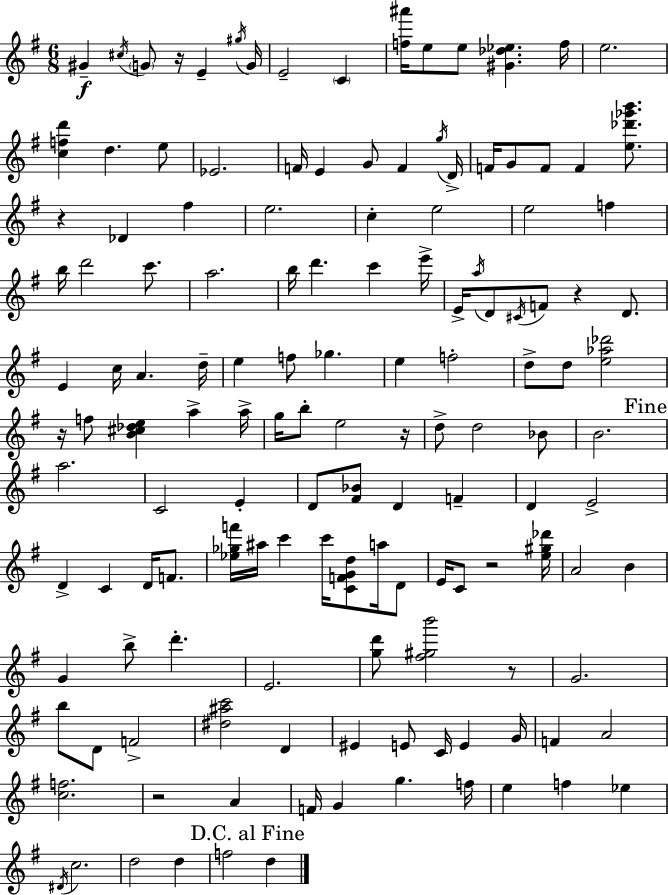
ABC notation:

X:1
T:
M:6/8
L:1/8
K:G
!f!!tenuto!^G2 {/^c/2} =G z/2 !tenuto!E2 {/^g/2} =G/2 | !tenuto!E4 C2 | [=f^a']/2 e e [^G_d_e]3 =f/2 | e6 |
[c=fd']2 d3 e | _E6 | =F/2 E2 G =F2 {/g/2} !accent!D/2 | =F/2 G =F =F2 [e_d'_g'b']3/2 |
z2 _D2 f2 | e6 | .c2 e4 | e4 =f2 |
b/2 d'4 c'3/2 | a6 | b/2 d'3 c'2 !accent!e'/2 | !accent!E/2 {/a/2} D {/^C/2} =F z2 D3/2 |
E2 c/2 A3 !tenuto!d/2 | e2 =f _g3 | e2 .=f4 | !accent!d d [e_a_d']4 |
z/2 =f [B^c_de]2 !accent!a2 !accent!a/2 | g/2 .b e4 z/2 | !accent!d d4 _B | B6 "^Fine"|
a6 | C4 .E2 | D [F_B] D2 !tenuto!=F2 | D2 !accent!E4 |
!accent!D2 C2 D/2 =F3/2 | [_e_g=f']/2 ^a/2 c'2 c'/2 [C=F=Gd] =a/2 D | E/2 C z4 [e^g_d']/2 | A4 B2 |
G2 !accent!b .d'3 | E6 | [gd'] [f^gb']4 z | G6 |
b D !accent!=F4 | [^d^ac']4 =D2 | ^E2 =E C/2 =E2 G/2 | =F2 A4 |
[c=f]6 | z4 A2 | =F/2 G2 g3 =f/2 | e2 =f2 _e2 |
{/^D/2} c6 | d4 d2 | =f4 d2 "^D.C. al Fine"|]